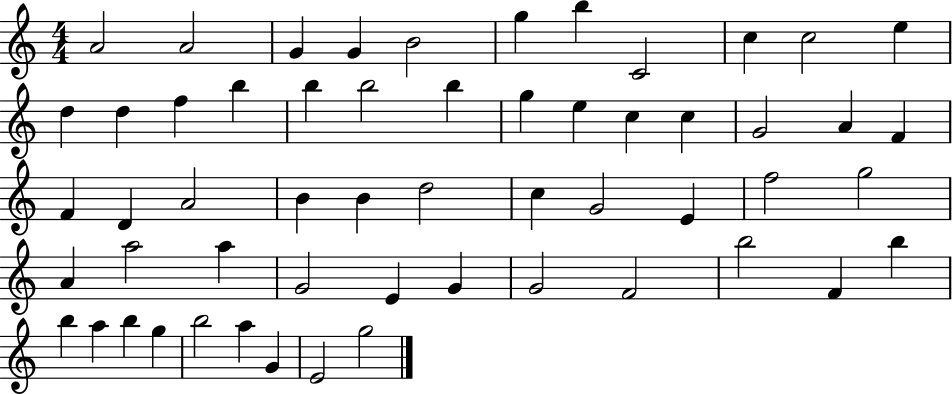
X:1
T:
M:4/4
L:1/8
K:C
A4 A4 | G2 G2 B4 | g2 b2 C4 | c2 c4 e2 |
d2 d2 f2 b2 | b2 b4 b2 | g2 e2 c2 c2 | G4 A2 F2 |
F2 D2 A4 | B2 B2 d4 | c2 G4 E2 | f4 g4 |
A2 a4 a2 | G4 E2 G2 | G4 F4 | b4 F2 b2 |
b2 a2 b2 g2 | b4 a2 G2 | E4 g4 |]